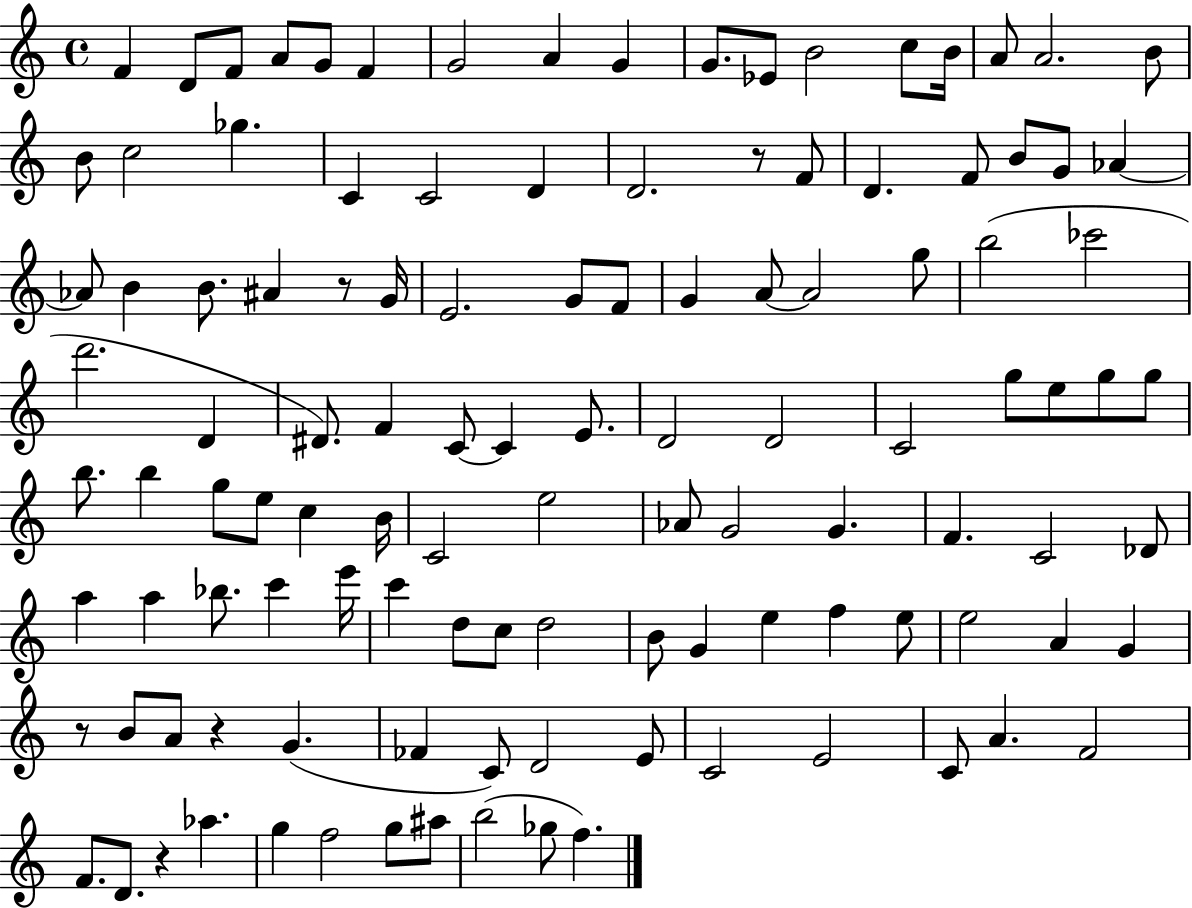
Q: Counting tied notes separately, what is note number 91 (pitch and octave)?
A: A4